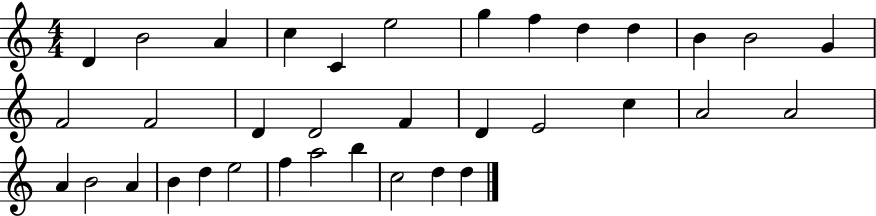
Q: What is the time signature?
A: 4/4